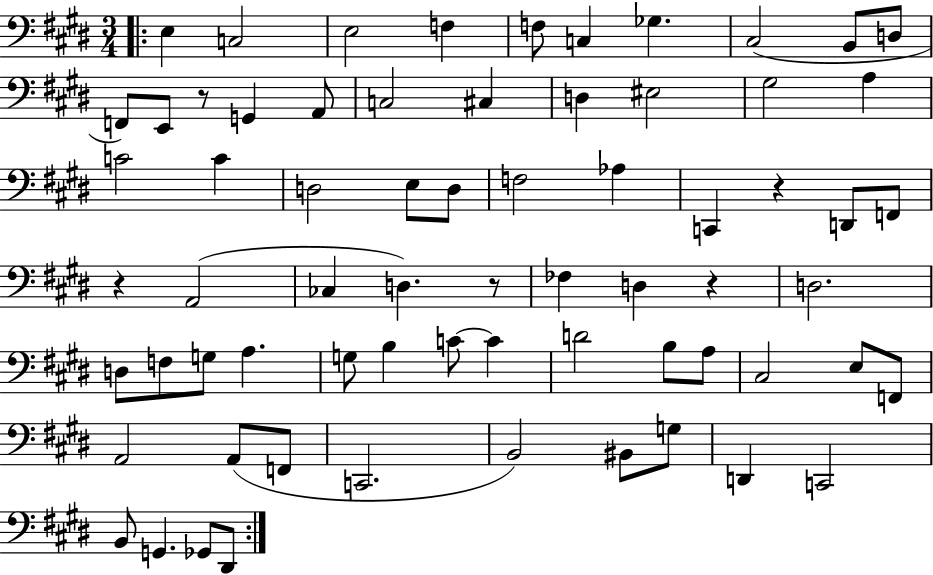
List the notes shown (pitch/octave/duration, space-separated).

E3/q C3/h E3/h F3/q F3/e C3/q Gb3/q. C#3/h B2/e D3/e F2/e E2/e R/e G2/q A2/e C3/h C#3/q D3/q E#3/h G#3/h A3/q C4/h C4/q D3/h E3/e D3/e F3/h Ab3/q C2/q R/q D2/e F2/e R/q A2/h Cb3/q D3/q. R/e Fb3/q D3/q R/q D3/h. D3/e F3/e G3/e A3/q. G3/e B3/q C4/e C4/q D4/h B3/e A3/e C#3/h E3/e F2/e A2/h A2/e F2/e C2/h. B2/h B#2/e G3/e D2/q C2/h B2/e G2/q. Gb2/e D#2/e